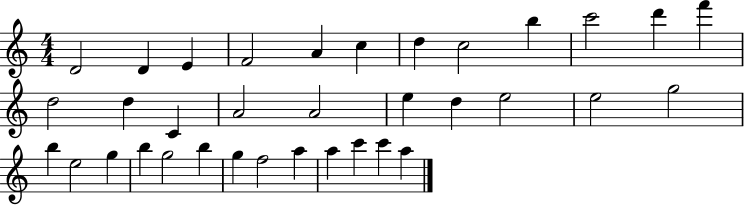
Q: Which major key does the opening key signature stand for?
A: C major